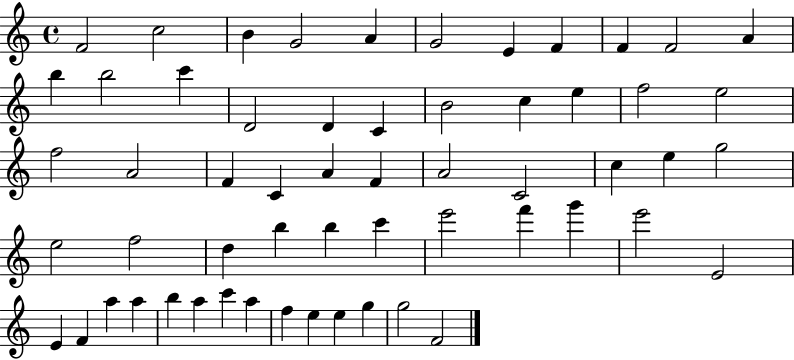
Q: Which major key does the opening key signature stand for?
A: C major